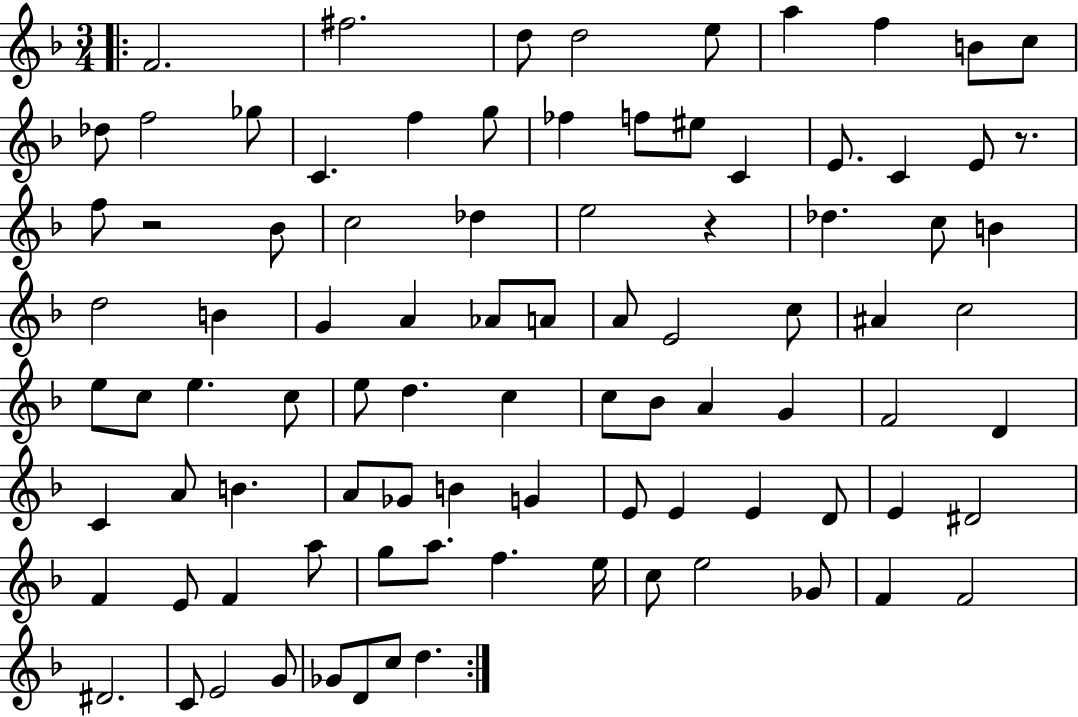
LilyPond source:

{
  \clef treble
  \numericTimeSignature
  \time 3/4
  \key f \major
  \repeat volta 2 { \bar ".|:" f'2. | fis''2. | d''8 d''2 e''8 | a''4 f''4 b'8 c''8 | \break des''8 f''2 ges''8 | c'4. f''4 g''8 | fes''4 f''8 eis''8 c'4 | e'8. c'4 e'8 r8. | \break f''8 r2 bes'8 | c''2 des''4 | e''2 r4 | des''4. c''8 b'4 | \break d''2 b'4 | g'4 a'4 aes'8 a'8 | a'8 e'2 c''8 | ais'4 c''2 | \break e''8 c''8 e''4. c''8 | e''8 d''4. c''4 | c''8 bes'8 a'4 g'4 | f'2 d'4 | \break c'4 a'8 b'4. | a'8 ges'8 b'4 g'4 | e'8 e'4 e'4 d'8 | e'4 dis'2 | \break f'4 e'8 f'4 a''8 | g''8 a''8. f''4. e''16 | c''8 e''2 ges'8 | f'4 f'2 | \break dis'2. | c'8 e'2 g'8 | ges'8 d'8 c''8 d''4. | }
}